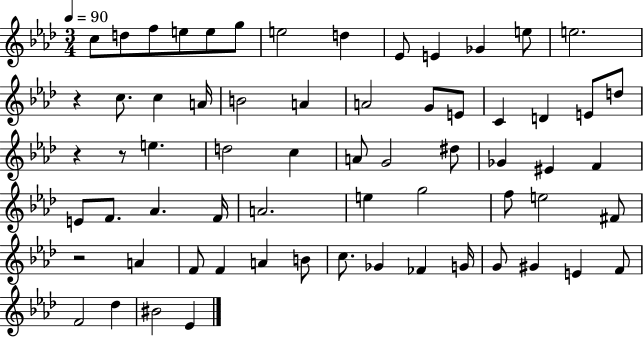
{
  \clef treble
  \numericTimeSignature
  \time 3/4
  \key aes \major
  \tempo 4 = 90
  c''8 d''8 f''8 e''8 e''8 g''8 | e''2 d''4 | ees'8 e'4 ges'4 e''8 | e''2. | \break r4 c''8. c''4 a'16 | b'2 a'4 | a'2 g'8 e'8 | c'4 d'4 e'8 d''8 | \break r4 r8 e''4. | d''2 c''4 | a'8 g'2 dis''8 | ges'4 eis'4 f'4 | \break e'8 f'8. aes'4. f'16 | a'2. | e''4 g''2 | f''8 e''2 fis'8 | \break r2 a'4 | f'8 f'4 a'4 b'8 | c''8. ges'4 fes'4 g'16 | g'8 gis'4 e'4 f'8 | \break f'2 des''4 | bis'2 ees'4 | \bar "|."
}